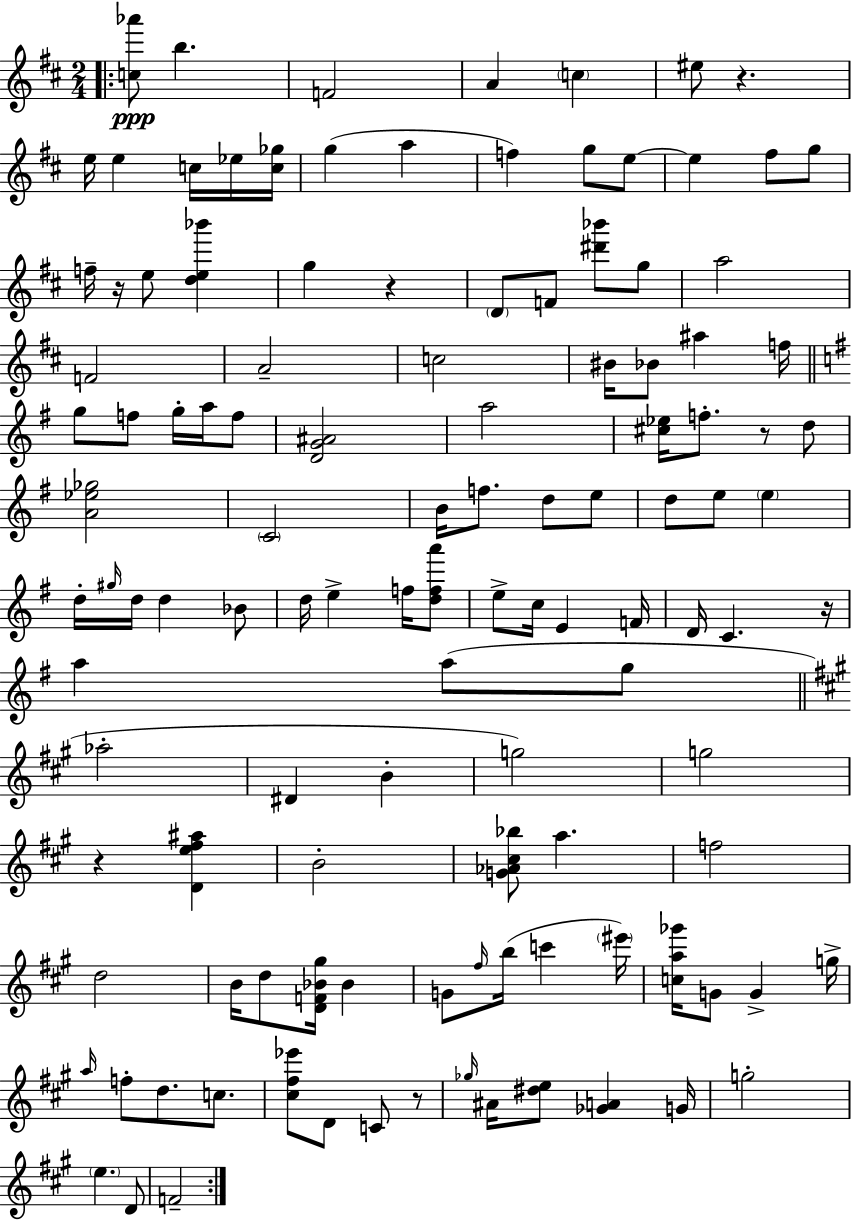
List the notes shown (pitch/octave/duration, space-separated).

[C5,Ab6]/e B5/q. F4/h A4/q C5/q E#5/e R/q. E5/s E5/q C5/s Eb5/s [C5,Gb5]/s G5/q A5/q F5/q G5/e E5/e E5/q F#5/e G5/e F5/s R/s E5/e [D5,E5,Bb6]/q G5/q R/q D4/e F4/e [D#6,Bb6]/e G5/e A5/h F4/h A4/h C5/h B#4/s Bb4/e A#5/q F5/s G5/e F5/e G5/s A5/s F5/e [D4,G4,A#4]/h A5/h [C#5,Eb5]/s F5/e. R/e D5/e [A4,Eb5,Gb5]/h C4/h B4/s F5/e. D5/e E5/e D5/e E5/e E5/q D5/s {G#5/s} D5/s D5/q Bb4/e D5/s E5/q F5/s [D5,F5,A6]/e E5/e C5/s E4/q F4/s D4/s C4/q. R/s A5/q A5/e G5/e Ab5/h D#4/q B4/q G5/h G5/h R/q [D4,E5,F#5,A#5]/q B4/h [G4,Ab4,C#5,Bb5]/e A5/q. F5/h D5/h B4/s D5/e [D4,F4,Bb4,G#5]/s Bb4/q G4/e {F#5/s} B5/s C6/q E#6/s [C5,A5,Gb6]/s G4/e G4/q G5/s {A5/s} F5/e D5/e. C5/e. [C#5,F#5,Eb6]/e D4/e C4/e R/e {Gb5/s} A#4/s [D#5,E5]/e [Gb4,A4]/q G4/s G5/h E5/q. D4/e F4/h